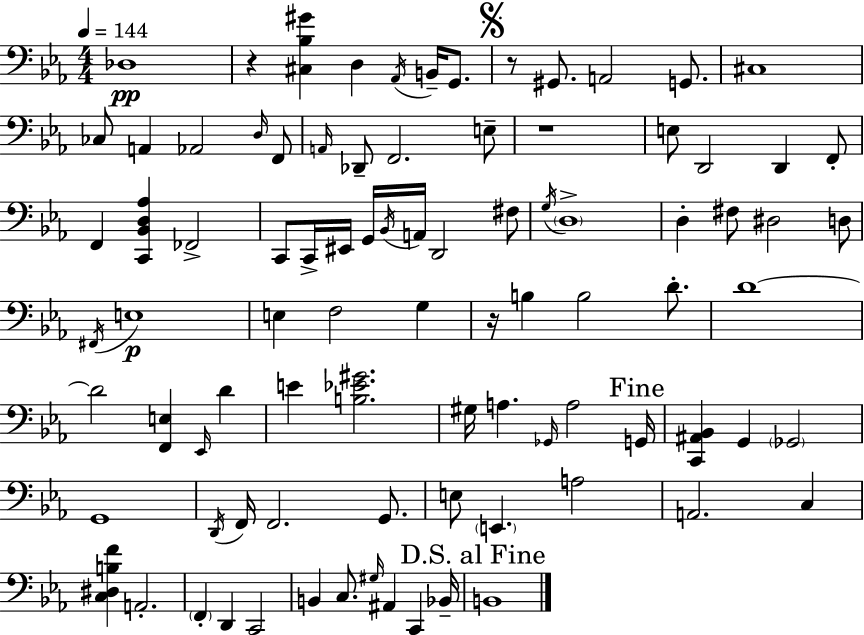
{
  \clef bass
  \numericTimeSignature
  \time 4/4
  \key c \minor
  \tempo 4 = 144
  des1\pp | r4 <cis bes gis'>4 d4 \acciaccatura { aes,16 } b,16-- g,8. | \mark \markup { \musicglyph "scripts.segno" } r8 gis,8. a,2 g,8. | cis1 | \break ces8 a,4 aes,2 \grace { d16 } f,8 | \grace { a,16 } des,8-- f,2. e8-- | r1 | e8 d,2 d,4 f,8-. | \break f,4 <c, bes, d aes>4 fes,2-> | c,8 c,16-> eis,16 g,16 \acciaccatura { bes,16 } a,16 d,2 fis8 | \acciaccatura { g16 } \parenthesize d1-> | d4-. fis8 dis2 d8 | \break \acciaccatura { fis,16 } e1\p | e4 f2 g4 | r16 b4 b2 d'8.-. | d'1~ | \break d'2 <f, e>4 \grace { ees,16 } d'4 | e'4 <b ees' gis'>2. | gis16 a4. \grace { ges,16 } a2 g,16 | \once \override Score.RehearsalMark.break-visibility = #begin-of-line-invisible \once \override Score.RehearsalMark.self-alignment-X = #RIGHT \mark "Fine" <c, ais, bes,>4 g,4 \parenthesize ges,2 | \break g,1 | \acciaccatura { d,16 } f,16 f,2. g,8. | e8 \parenthesize e,4. a2 | a,2. c4 | \break <c dis b f'>4 a,2.-. | \parenthesize f,4-. d,4 c,2 | b,4 c8. \grace { gis16 } ais,4 c,4 bes,16-- | b,1 | \break \once \override Score.RehearsalMark.break-visibility = #begin-of-line-invisible \once \override Score.RehearsalMark.self-alignment-X = #RIGHT \mark "D.S. al Fine" \bar "|."
}